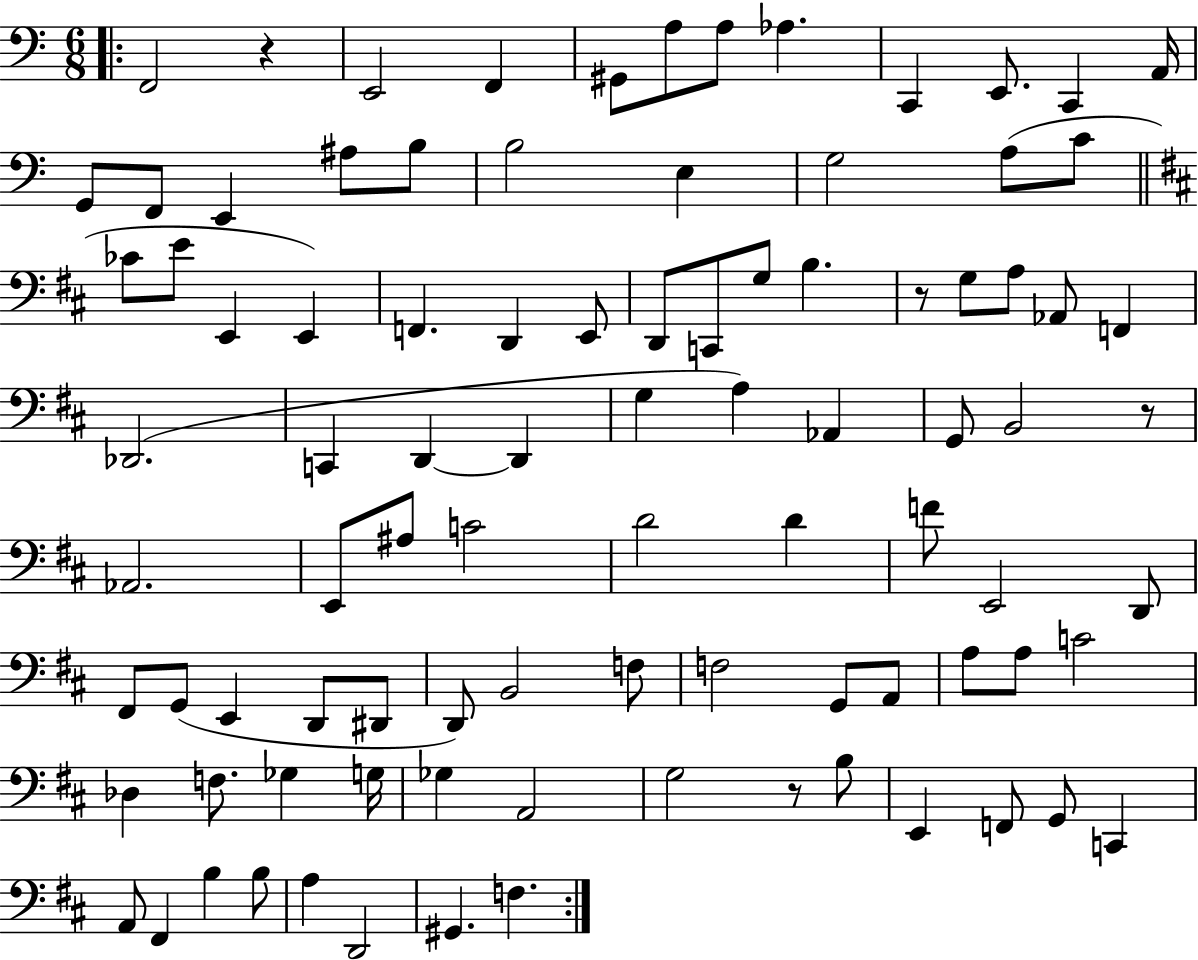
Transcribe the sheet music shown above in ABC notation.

X:1
T:
M:6/8
L:1/8
K:C clef=bass
|: F,,4 z2 | E,,4 F,,2 | ^G,, A, A, _A,3 | C,,2 E,,3/2 C,,2 A,,/2 |
G,, F,, E,,2 ^A, B, | B,4 E,2 | G,4 (A, C ||
K:D clef=bass
_C E E,,2 E,,2) | =F,,3 D,,2 E,, | D,, =C,, G, B,3 | z G, A, _A,, =F,,2 |
(_D,,6 | =C,,2 D,,2- D,,2 | G,2 A,2) _A,,2 | G,, B,,4 z |
_A,,6 | E,, ^A, =C4 | D4 D2 | =F E,,4 D,, |
F,, (G,, E,,2 D,, ^D,, | D,,) B,,4 =F, | =F,4 G,, A,, | A, A, =C4 |
_D,2 =F,3/2 _G,2 =G,/2 | _G,2 A,,4 | G,4 z B, | E,,2 =F,, G,, =C,,2 |
A,, F,,2 B,2 B, | A,2 D,,4 | ^G,,3 =F,3 :|